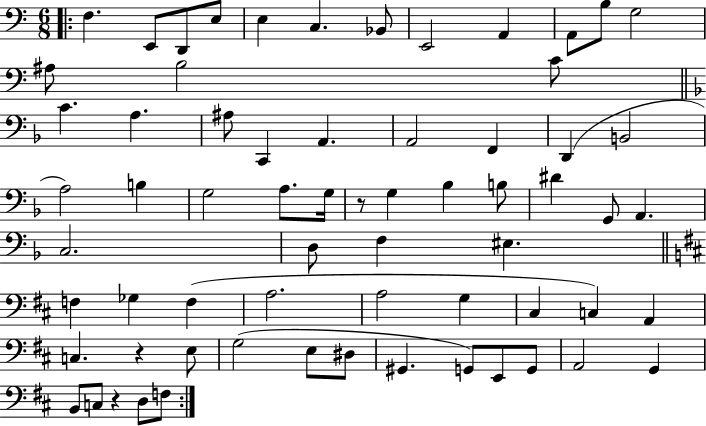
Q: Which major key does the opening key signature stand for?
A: C major